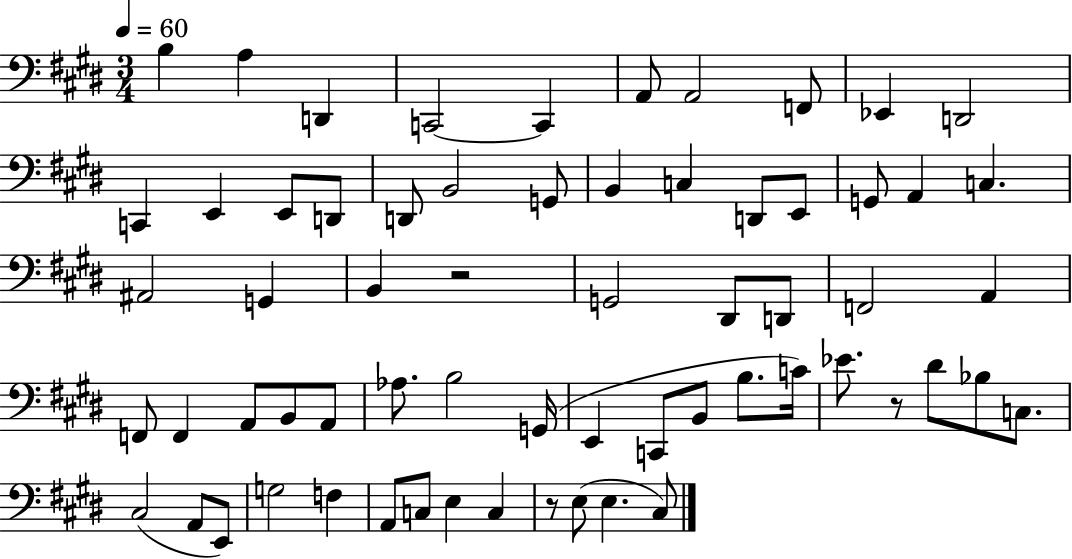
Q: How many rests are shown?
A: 3